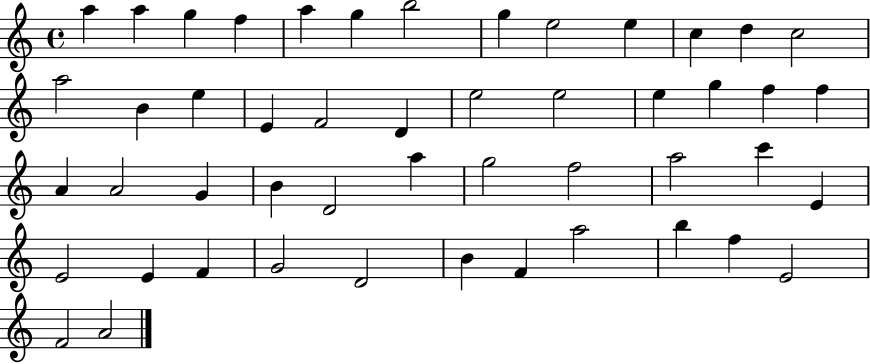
A5/q A5/q G5/q F5/q A5/q G5/q B5/h G5/q E5/h E5/q C5/q D5/q C5/h A5/h B4/q E5/q E4/q F4/h D4/q E5/h E5/h E5/q G5/q F5/q F5/q A4/q A4/h G4/q B4/q D4/h A5/q G5/h F5/h A5/h C6/q E4/q E4/h E4/q F4/q G4/h D4/h B4/q F4/q A5/h B5/q F5/q E4/h F4/h A4/h